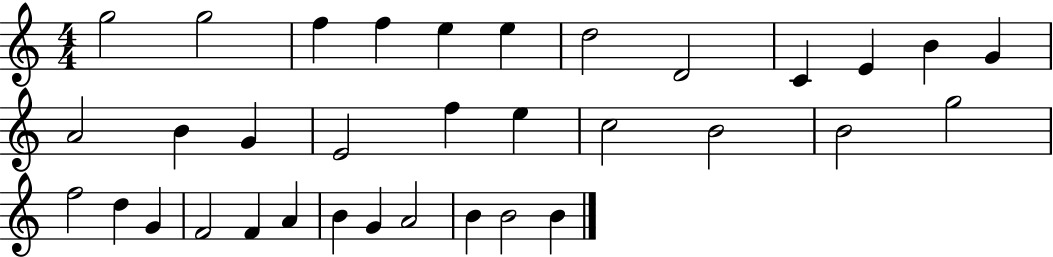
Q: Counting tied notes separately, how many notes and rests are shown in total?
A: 34